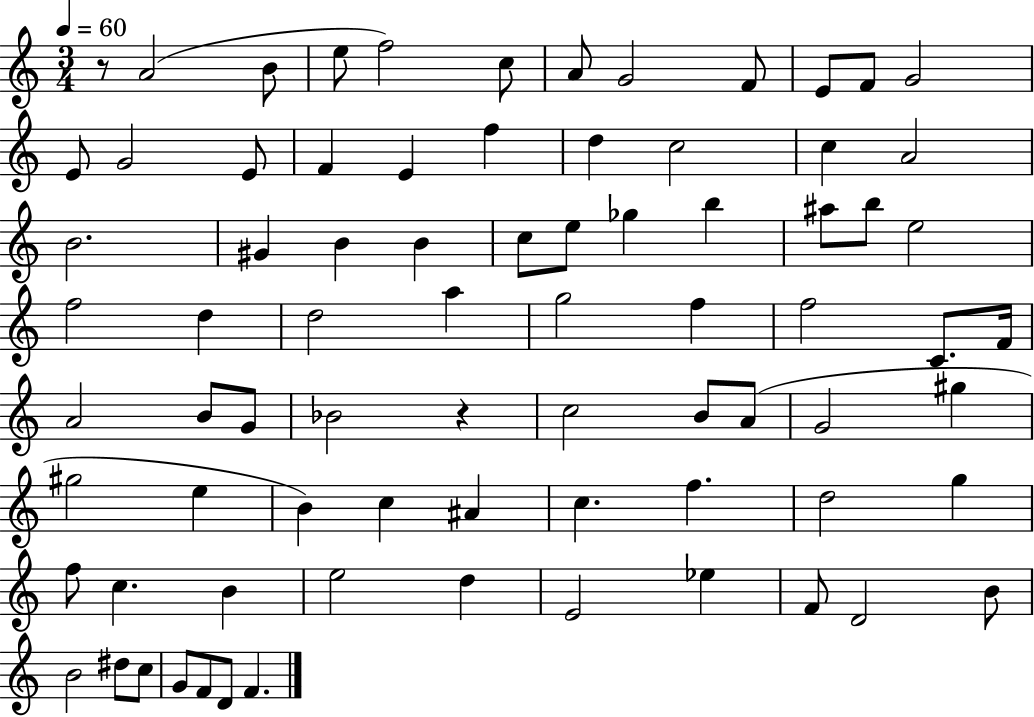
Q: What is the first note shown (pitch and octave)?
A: A4